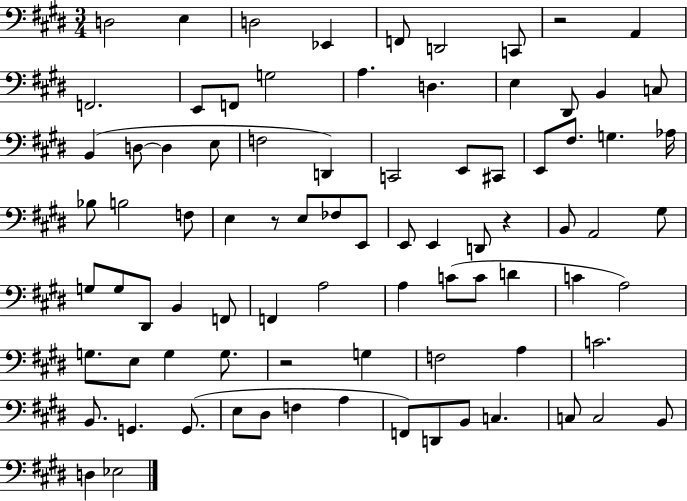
{
  \clef bass
  \numericTimeSignature
  \time 3/4
  \key e \major
  d2 e4 | d2 ees,4 | f,8 d,2 c,8 | r2 a,4 | \break f,2. | e,8 f,8 g2 | a4. d4. | e4 dis,8 b,4 c8 | \break b,4( d8~ d4 e8 | f2 d,4) | c,2 e,8 cis,8 | e,8 fis8. g4. aes16 | \break bes8 b2 f8 | e4 r8 e8 fes8 e,8 | e,8 e,4 d,8 r4 | b,8 a,2 gis8 | \break g8 g8 dis,8 b,4 f,8 | f,4 a2 | a4 c'8( c'8 d'4 | c'4 a2) | \break g8. e8 g4 g8. | r2 g4 | f2 a4 | c'2. | \break b,8. g,4. g,8.( | e8 dis8 f4 a4 | f,8) d,8 b,8 c4. | c8 c2 b,8 | \break d4 ees2 | \bar "|."
}